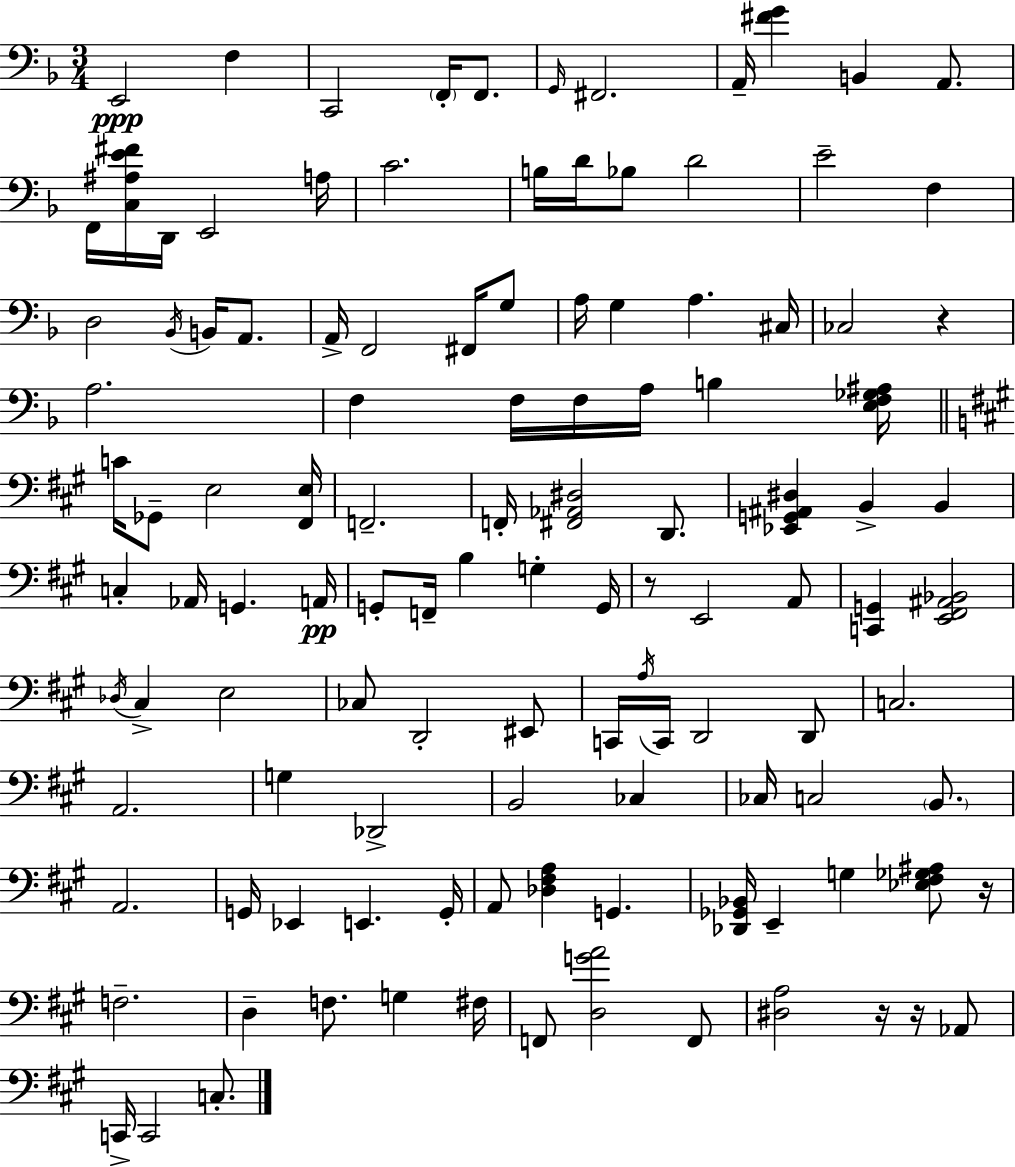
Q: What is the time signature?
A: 3/4